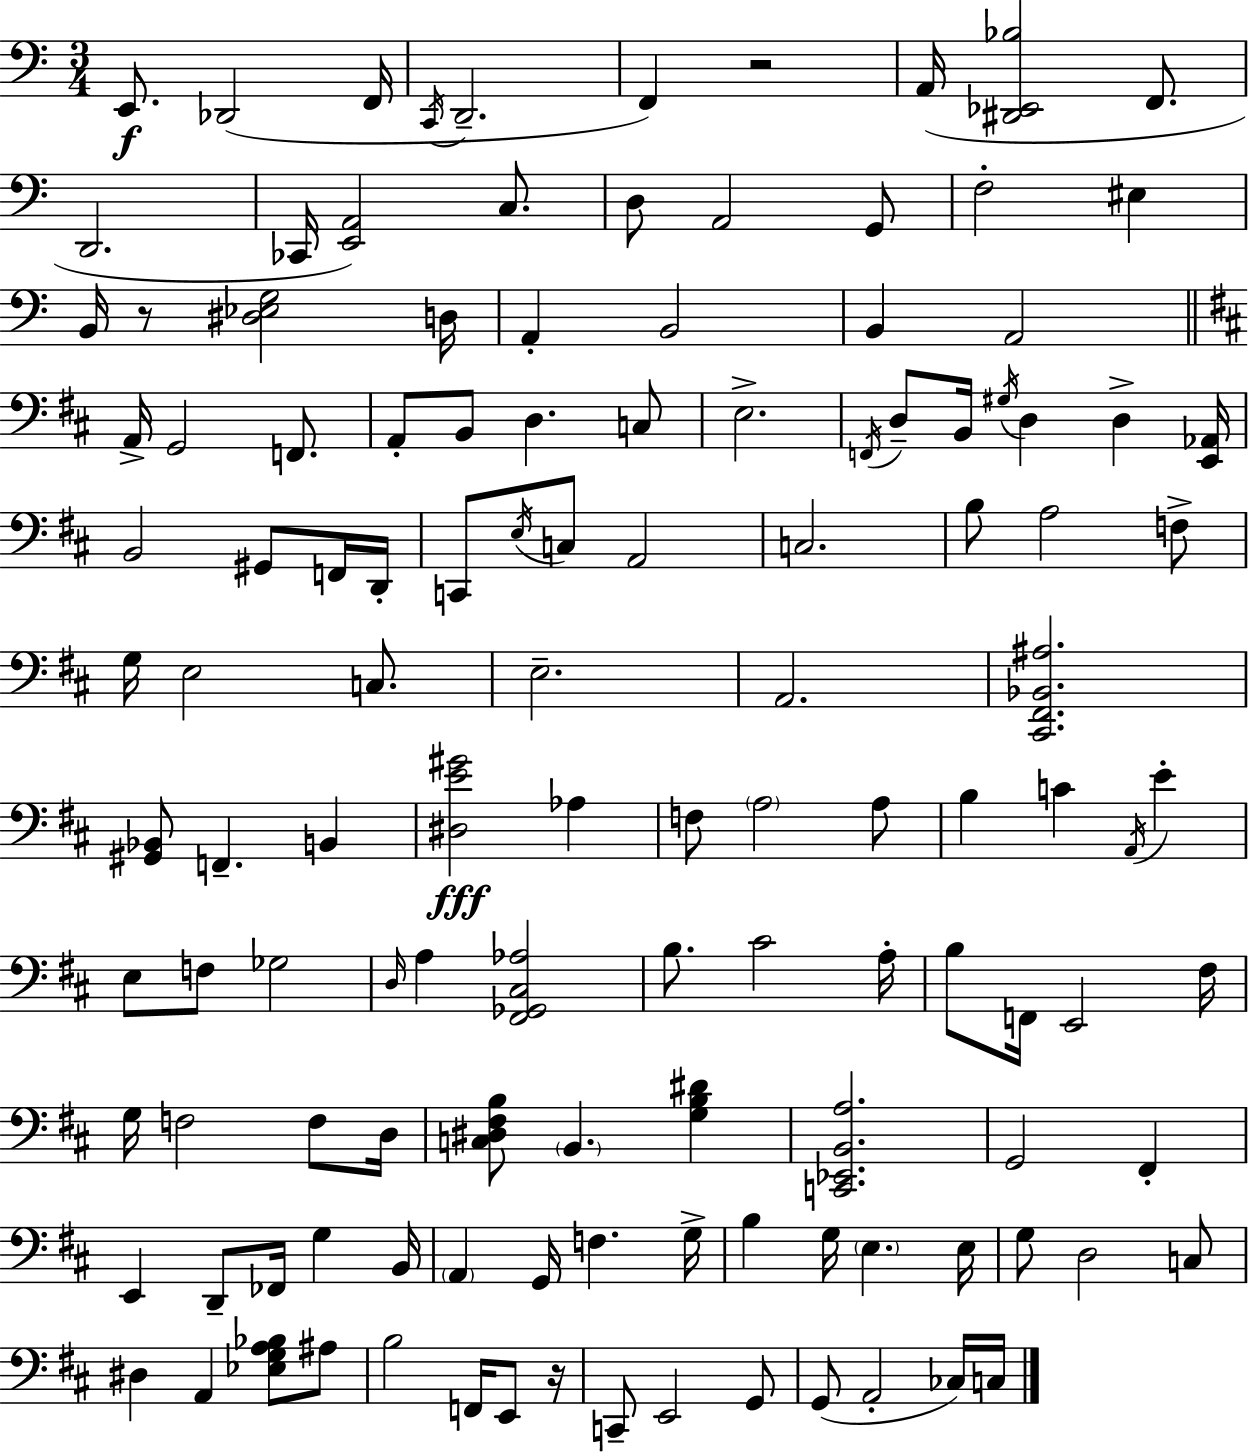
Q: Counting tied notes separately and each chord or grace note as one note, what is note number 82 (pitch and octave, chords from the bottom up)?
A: E2